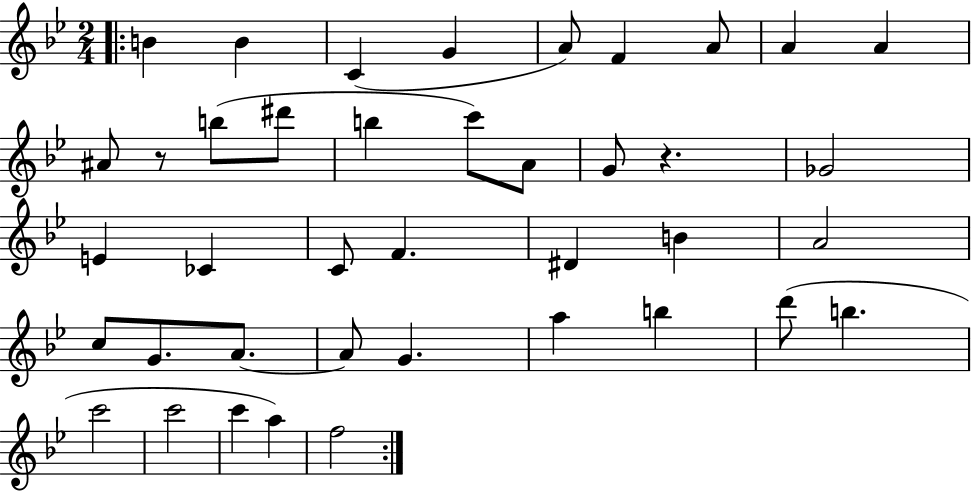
B4/q B4/q C4/q G4/q A4/e F4/q A4/e A4/q A4/q A#4/e R/e B5/e D#6/e B5/q C6/e A4/e G4/e R/q. Gb4/h E4/q Cb4/q C4/e F4/q. D#4/q B4/q A4/h C5/e G4/e. A4/e. A4/e G4/q. A5/q B5/q D6/e B5/q. C6/h C6/h C6/q A5/q F5/h